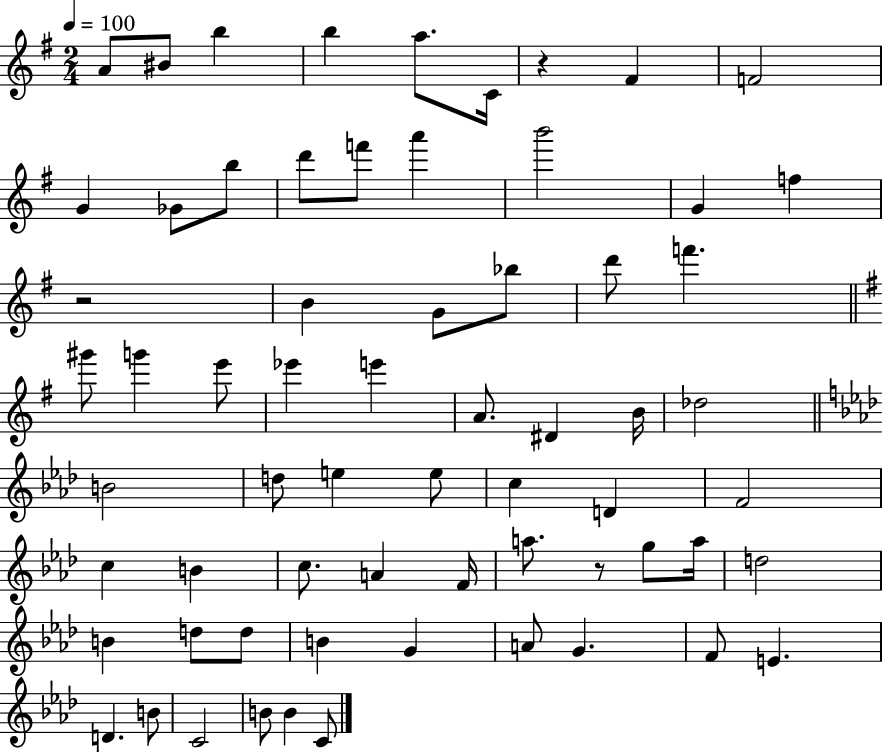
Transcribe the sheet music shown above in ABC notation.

X:1
T:
M:2/4
L:1/8
Q:1/4=100
K:G
A ^B =b2 | b2 a3/2 C/2 | z2 F2 | =F4 |
G2 _G b | d' =f' a'2 | b'4 | G2 =f2 |
z4 | B2 G _b | d' =f'3 ||
K:G
^g' =g'2 e' | _e'2 =e'2 | A3/2 ^D2 B/2 | _d4 ||
K:Ab
=B4 | =d =e2 =e | c2 =D2 | F4 |
c2 =B2 | c3/2 =A2 F/2 | =a3/2 z g =a/2 | =d4 |
=B2 =d =d | =B2 G2 | =A G3 | F =E3 |
=D3 =B | C4 | =B =B2 C |]